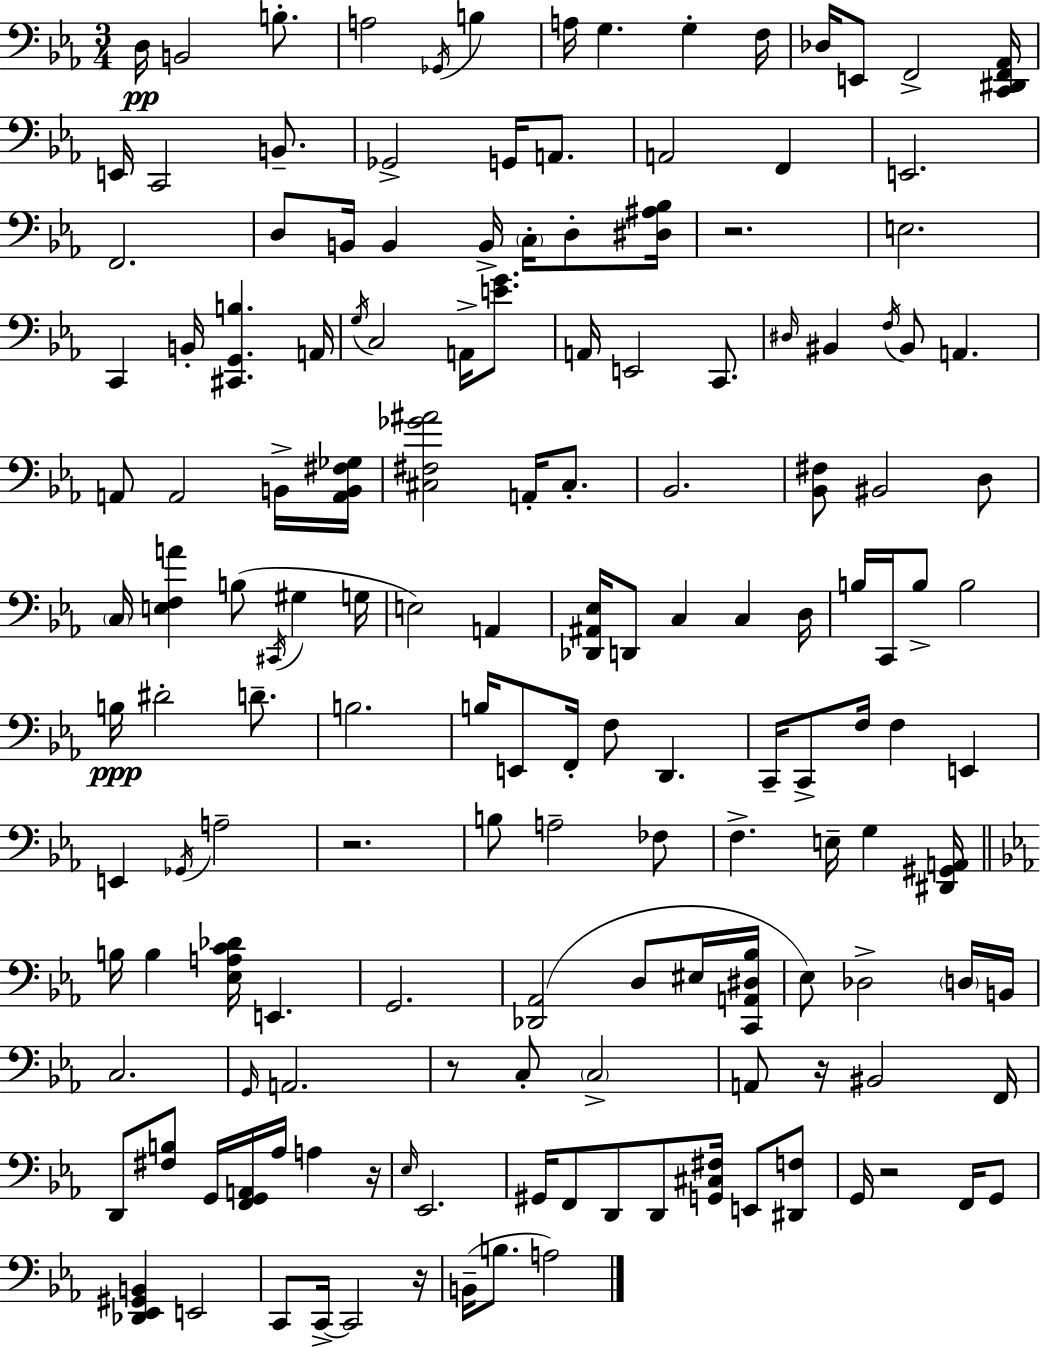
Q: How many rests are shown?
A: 7